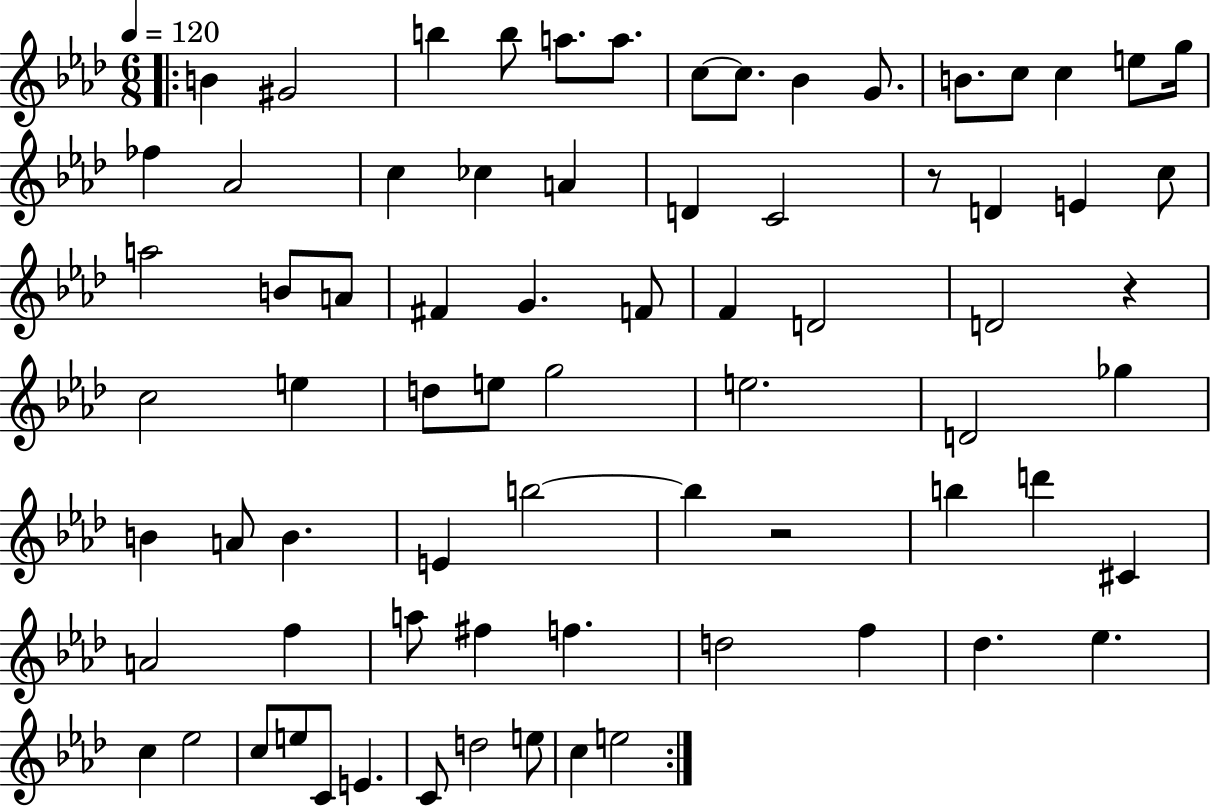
{
  \clef treble
  \numericTimeSignature
  \time 6/8
  \key aes \major
  \tempo 4 = 120
  \repeat volta 2 { \bar ".|:" b'4 gis'2 | b''4 b''8 a''8. a''8. | c''8~ c''8. bes'4 g'8. | b'8. c''8 c''4 e''8 g''16 | \break fes''4 aes'2 | c''4 ces''4 a'4 | d'4 c'2 | r8 d'4 e'4 c''8 | \break a''2 b'8 a'8 | fis'4 g'4. f'8 | f'4 d'2 | d'2 r4 | \break c''2 e''4 | d''8 e''8 g''2 | e''2. | d'2 ges''4 | \break b'4 a'8 b'4. | e'4 b''2~ | b''4 r2 | b''4 d'''4 cis'4 | \break a'2 f''4 | a''8 fis''4 f''4. | d''2 f''4 | des''4. ees''4. | \break c''4 ees''2 | c''8 e''8 c'8 e'4. | c'8 d''2 e''8 | c''4 e''2 | \break }
}